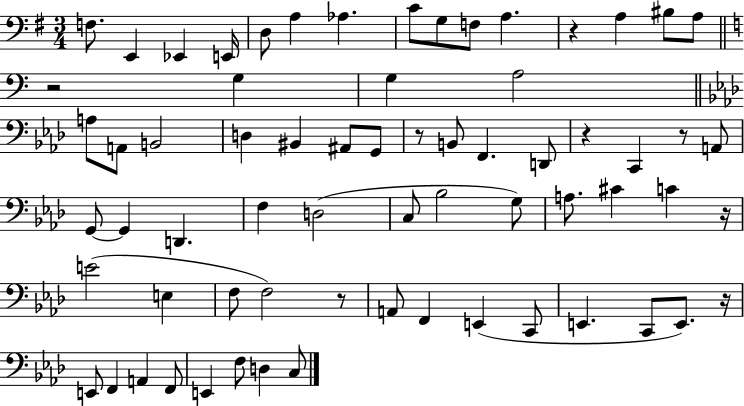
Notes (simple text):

F3/e. E2/q Eb2/q E2/s D3/e A3/q Ab3/q. C4/e G3/e F3/e A3/q. R/q A3/q B#3/e A3/e R/h G3/q G3/q A3/h A3/e A2/e B2/h D3/q B#2/q A#2/e G2/e R/e B2/e F2/q. D2/e R/q C2/q R/e A2/e G2/e G2/q D2/q. F3/q D3/h C3/e Bb3/h G3/e A3/e. C#4/q C4/q R/s E4/h E3/q F3/e F3/h R/e A2/e F2/q E2/q C2/e E2/q. C2/e E2/e. R/s E2/e F2/q A2/q F2/e E2/q F3/e D3/q C3/e